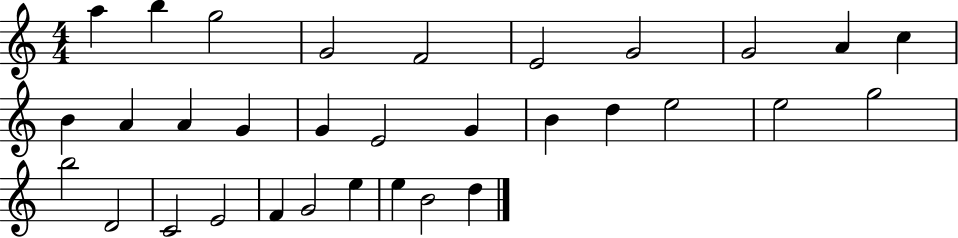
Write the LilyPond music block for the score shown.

{
  \clef treble
  \numericTimeSignature
  \time 4/4
  \key c \major
  a''4 b''4 g''2 | g'2 f'2 | e'2 g'2 | g'2 a'4 c''4 | \break b'4 a'4 a'4 g'4 | g'4 e'2 g'4 | b'4 d''4 e''2 | e''2 g''2 | \break b''2 d'2 | c'2 e'2 | f'4 g'2 e''4 | e''4 b'2 d''4 | \break \bar "|."
}